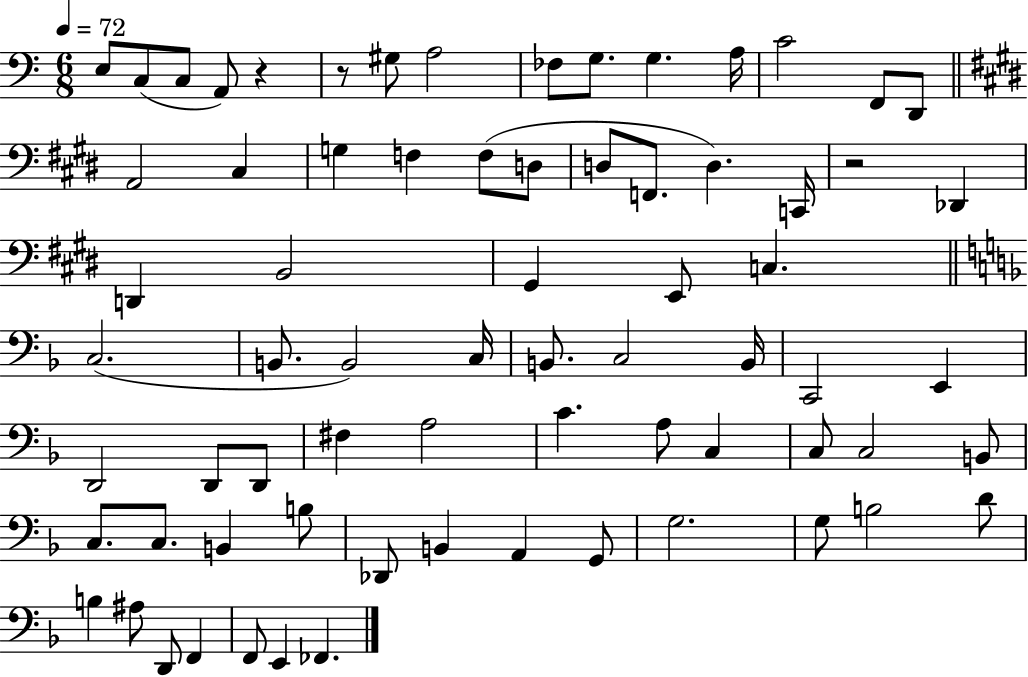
E3/e C3/e C3/e A2/e R/q R/e G#3/e A3/h Fb3/e G3/e. G3/q. A3/s C4/h F2/e D2/e A2/h C#3/q G3/q F3/q F3/e D3/e D3/e F2/e. D3/q. C2/s R/h Db2/q D2/q B2/h G#2/q E2/e C3/q. C3/h. B2/e. B2/h C3/s B2/e. C3/h B2/s C2/h E2/q D2/h D2/e D2/e F#3/q A3/h C4/q. A3/e C3/q C3/e C3/h B2/e C3/e. C3/e. B2/q B3/e Db2/e B2/q A2/q G2/e G3/h. G3/e B3/h D4/e B3/q A#3/e D2/e F2/q F2/e E2/q Fb2/q.